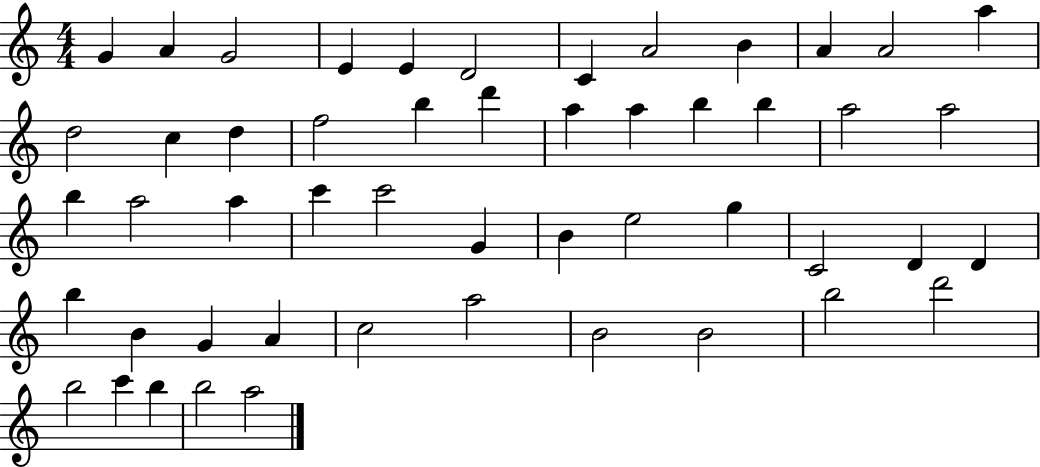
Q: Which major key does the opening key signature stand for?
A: C major